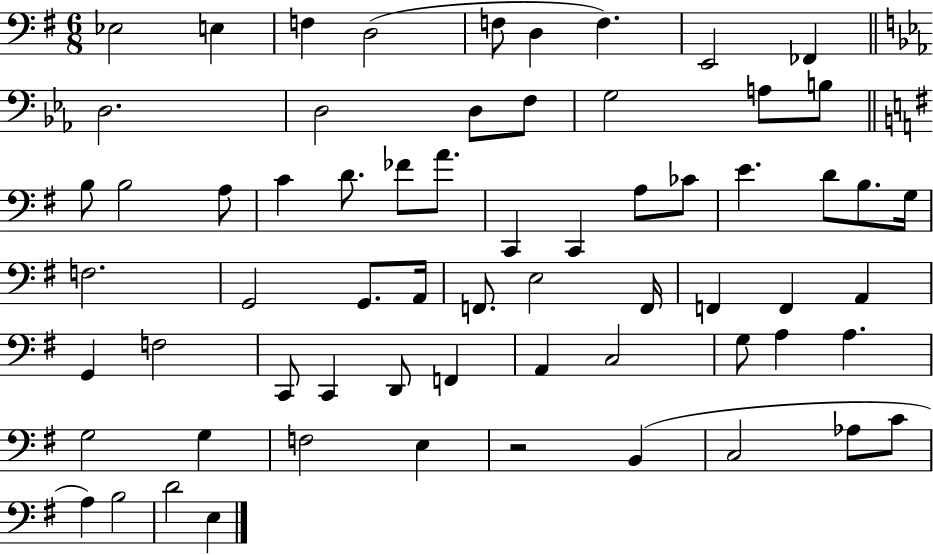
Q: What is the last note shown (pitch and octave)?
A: E3